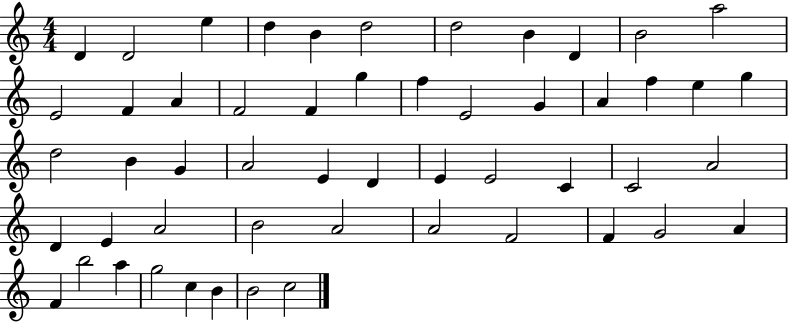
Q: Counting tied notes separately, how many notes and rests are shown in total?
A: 53